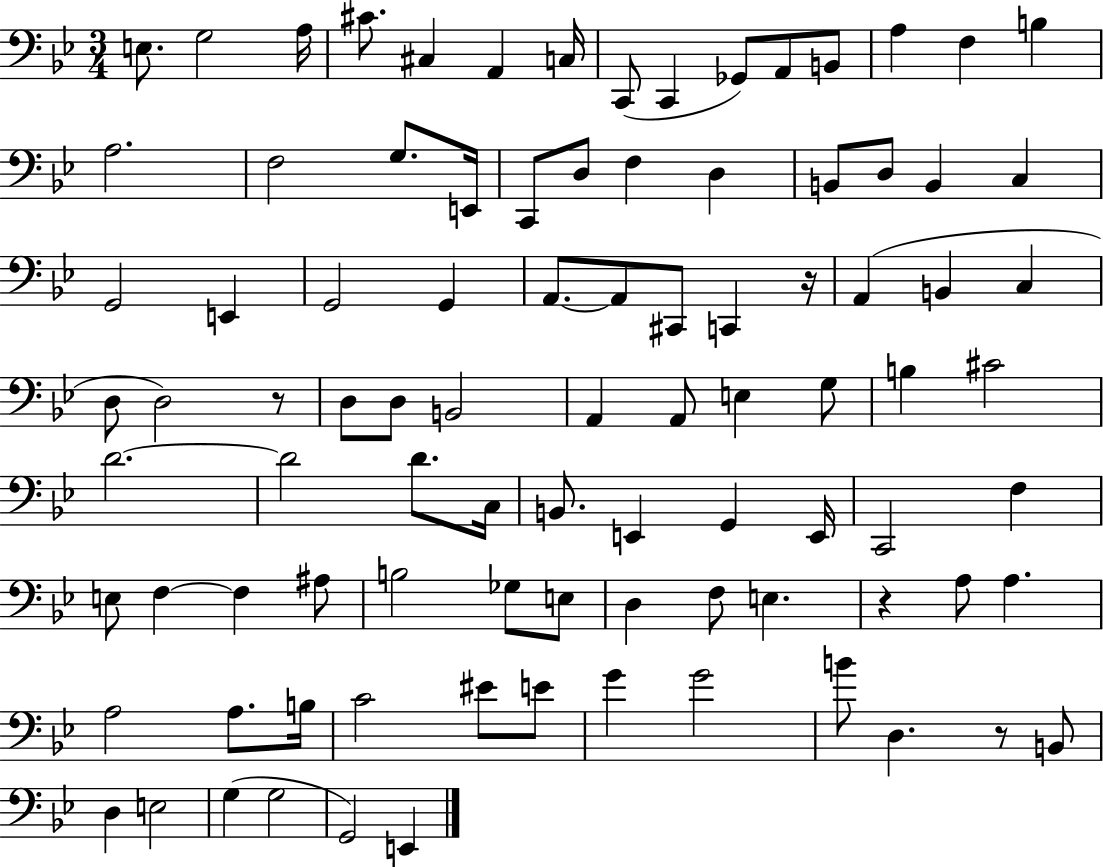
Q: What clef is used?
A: bass